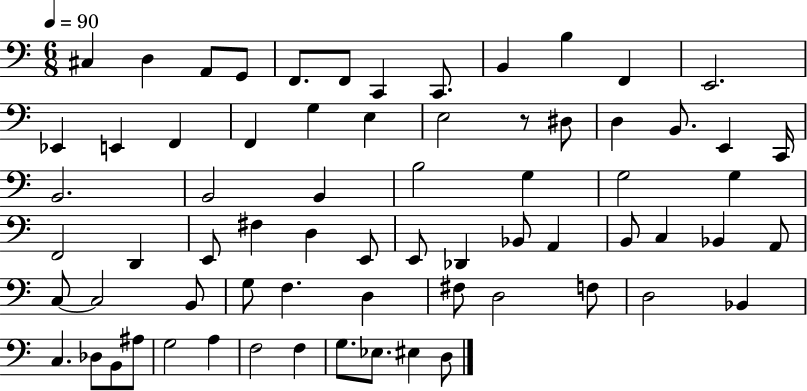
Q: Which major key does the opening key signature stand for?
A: C major